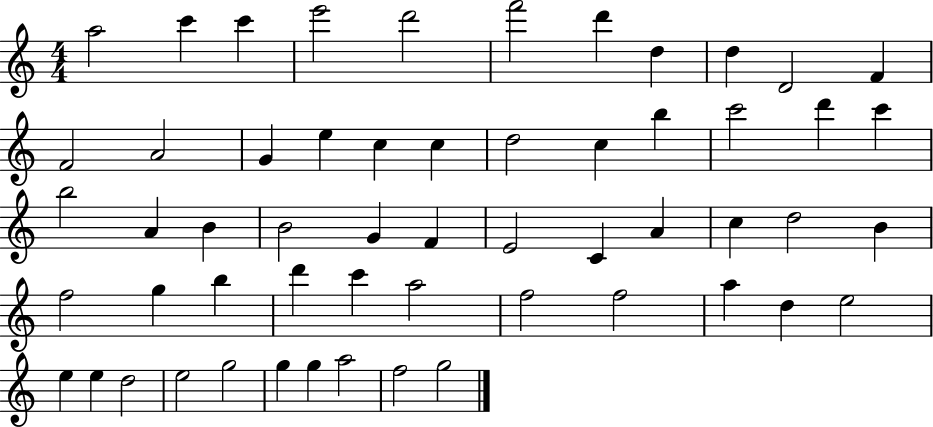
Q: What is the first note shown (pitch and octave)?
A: A5